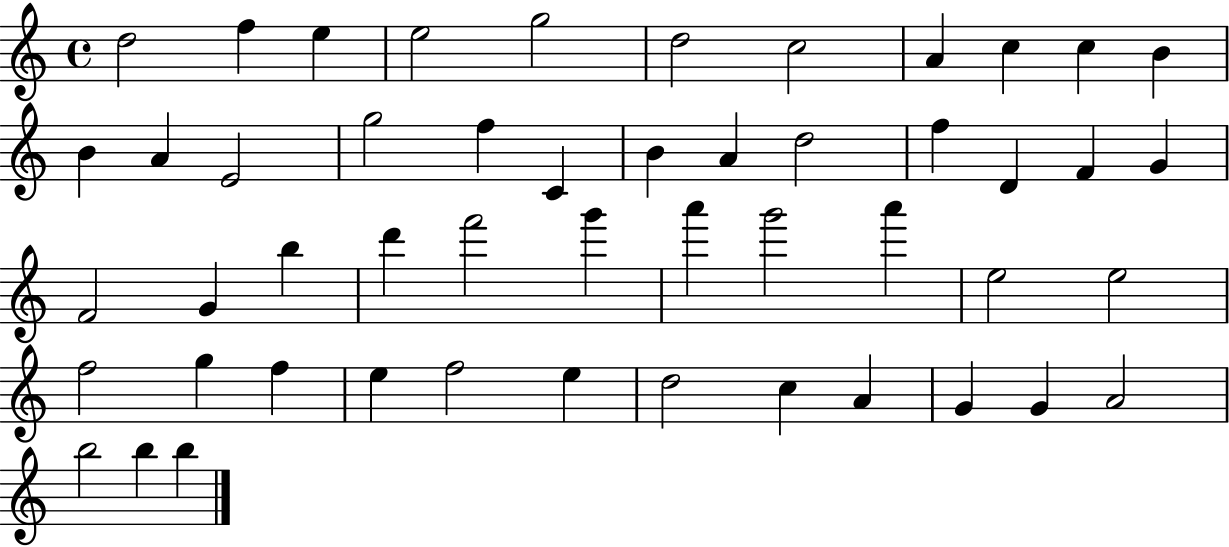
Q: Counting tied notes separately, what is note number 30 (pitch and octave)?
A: G6